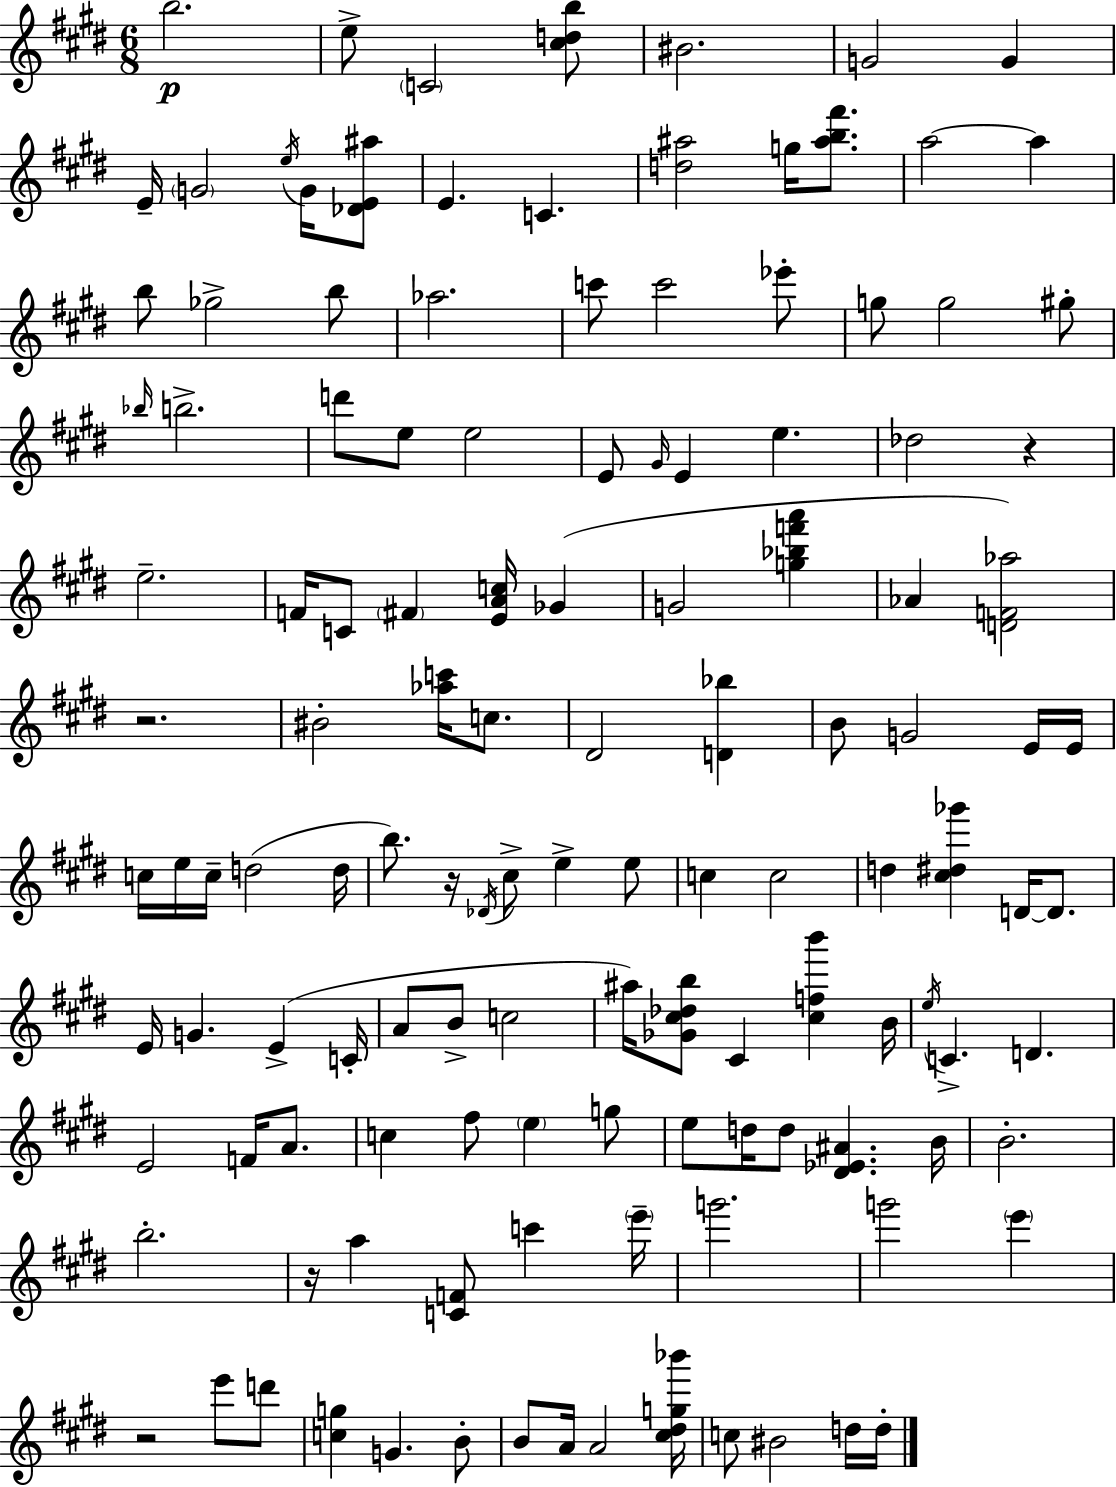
X:1
T:
M:6/8
L:1/8
K:E
!p!b6 | !accent!e =C4 [^c=db] | ^B6 | =G4 =G2 |
!tenuto!E/2 =G4 {/e/2} =G/2 [_DE^a] | E3 =C3 | [=d^a]4 =g/2 [^abf']3/2 | a4- a2 |
b !accent!_g4 b | _a6 | =c' =c'4 ._e' | =g =g4 .^g |
{_b/2} !accent!=b6 | =d' e e4 | E {G/2} E2 e3 | _d4 z2 |
!tenuto!e6 | =F/2 =C ^F2 [EA=c]/2 (_G2 | =G4 [=g_b=f'a']2 | _A2 [=D=F_a]4) |
z6 | .^B4 [_a=c']/2 =c3/2 | D4 [=D_b]2 | B =G4 E/2 E/2 |
=c/2 e/2 !tenuto!=c/2 (=d4 =d/2 | b3/2) z/2 {/_D/2} !accent!c !accent!e2 e | =c2 =c4 | =d2 [c^d_g']2 =D/2- =D3/2 |
E/2 =G3 (!accent!E2 .=C/2 | A !accent!B =c4 | ^a/2) [_Gc_db] C2 [c=fb']2 B/2 | {/e/2} !accent!=C3 =D3 |
E4 =F/2 A3/2 | =c2 f e2 =g | e =d/2 =d [^D_E^A]3 B/2 | .B6 |
.b6 | z/2 a2 [=C=F] =c'2 !tenuto!e'/2 | =g'6 | =g'4 e'2 |
z4 e' =d' | [=c=g]2 =G3 .B | B A/2 A4 [cd=g_b']/2 | =c ^B4 =d/2 .=d/2 |]